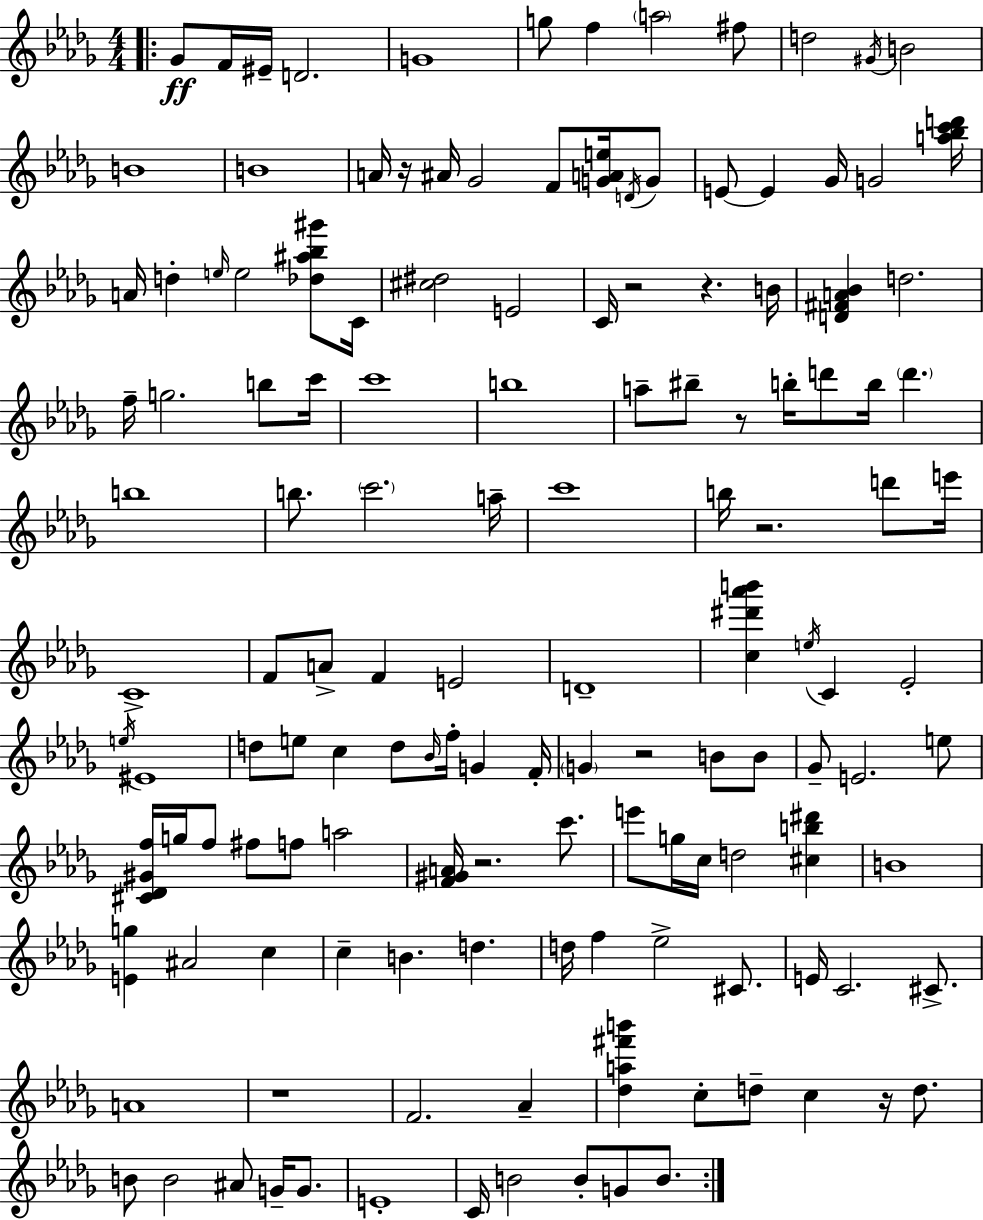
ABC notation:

X:1
T:
M:4/4
L:1/8
K:Bbm
|: !ff!G F/2 !tenuto!^E/2 =D6 | =G8 | =g f2 =a4 ^f | =d4 {/^G/2} =B4 |
=B8 | =B8 | =A/2 z/2 ^A/2 G4 F [=G=A=e]/2 {/=D/2} =G | =E- =E2 G/2 =G4 [=abc'=d']/2 |
=A/2 .=d2 {=e/2} =e4 [_d^ab^g'] C/2 | [^c^d]4 =E4 | C/2 z4 z3 =B/2 | [=D^F=AB]2 =d6 |
!tenuto!f/2 =g6 =b c'/2 | c'8 | =b8 | !tenuto!=a !tenuto!^b z .=b/2 =d' =b/2 =d'3 |
=b8 | =b3/2 c'6 !tenuto!=a/2 | c'8 | =b/2 z6 =d' =e'/2 |
!accent!C8 | F !accent!=A F2 =E4 | !tenuto!=D8 | [c^d'a'=b']2 {/=e/2} C2 ._E4 |
{/=e/2} ^E8 | =d =e c2 =d {B/2} .f/2 =G2 .F/2 | =G2 z4 =B =B | !tenuto!G =E6 =e |
[^CD^Gf]/2 =g/2 f ^f =f =a4 | [F^G=A]/2 z6 c'3/2 | =e' =g/2 c/2 =d4 [^c=b^d']2 | =B8 |
[=E=g]2 ^A4 c2 | !tenuto!c2 =B3 =d3 | =d/2 f2 !accent!e4 ^C3/2 | =E/2 C6 !accent!^C3/2 |
=A8 | z8 | F6 !tenuto!A2 | [d=a^f'=b']2 .c !tenuto!=d c2 z/2 =d3/2 |
=B =B4 ^A !tenuto!=G/2 =G3/2 | .=E8 | C/2 =B4 .=B =G =B3/2 :|